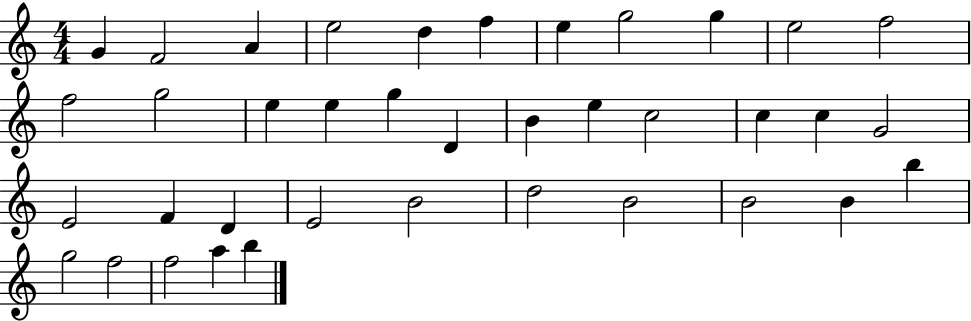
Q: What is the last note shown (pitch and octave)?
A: B5